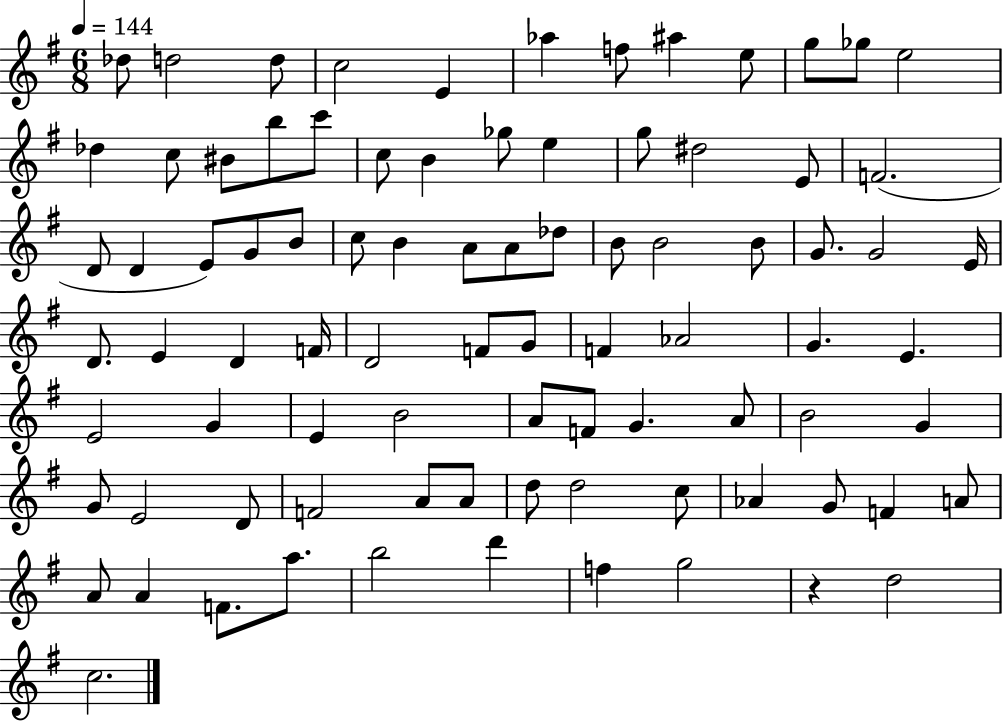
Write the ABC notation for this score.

X:1
T:
M:6/8
L:1/8
Q:1/4=144
K:G
_d =d4 =d | c4 E2 | _a2 =f ^a2 e | g _g e4 |
_d2 c ^B =b c' | c B2 _g e2 | g ^d4 E | (=F6 |
D D2 E) G B | c B2 A A _d | B B4 B | G3/2 G4 E/2 |
D3/2 E2 D2 =F/2 | D4 =F G | =F2 _A4 | G3 E3 |
E4 G2 | E2 B4 | A =F G3 A | B4 G2 |
G E4 D | =F4 A A | d d4 c | _A2 G =F2 =A |
A A2 =F3/2 a3/2 | b4 d'2 | =f2 g4 | z2 d4 |
c6 |]